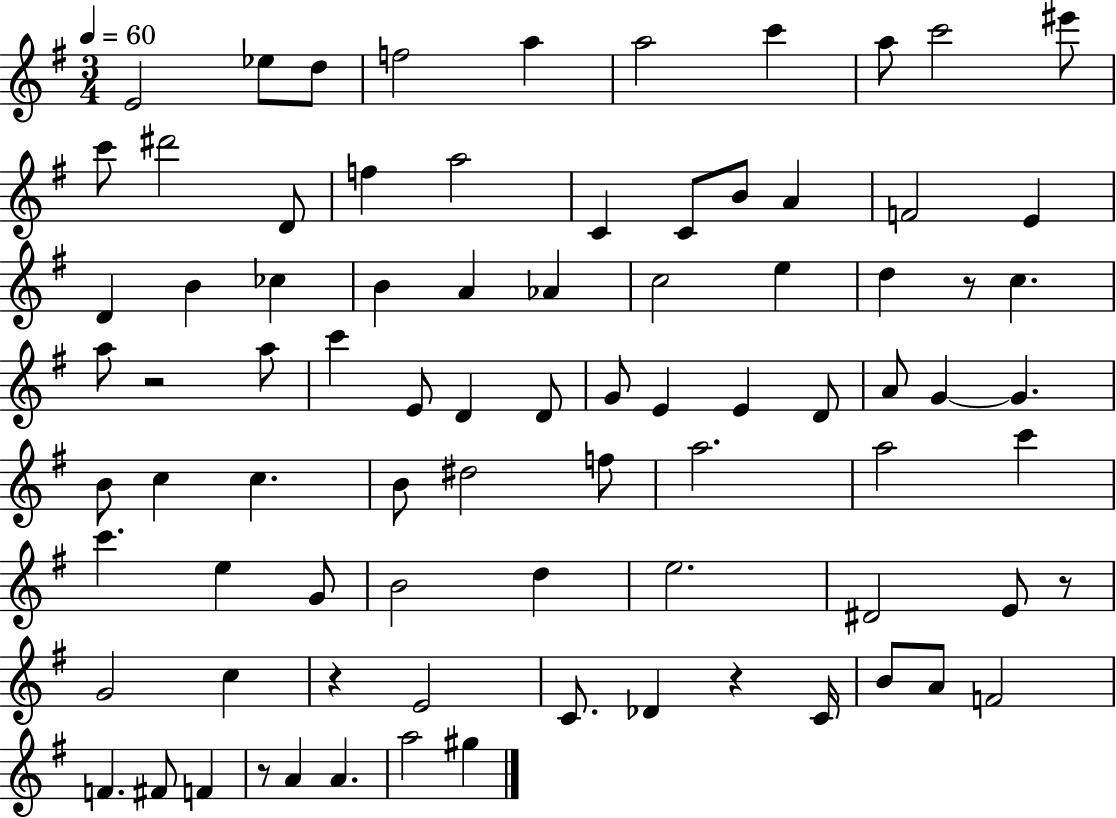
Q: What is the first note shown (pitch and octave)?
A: E4